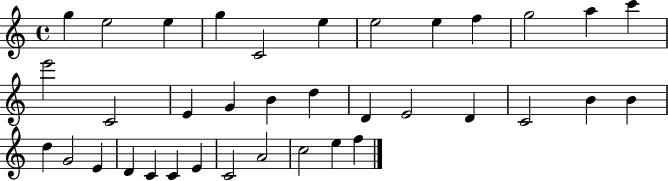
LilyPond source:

{
  \clef treble
  \time 4/4
  \defaultTimeSignature
  \key c \major
  g''4 e''2 e''4 | g''4 c'2 e''4 | e''2 e''4 f''4 | g''2 a''4 c'''4 | \break e'''2 c'2 | e'4 g'4 b'4 d''4 | d'4 e'2 d'4 | c'2 b'4 b'4 | \break d''4 g'2 e'4 | d'4 c'4 c'4 e'4 | c'2 a'2 | c''2 e''4 f''4 | \break \bar "|."
}